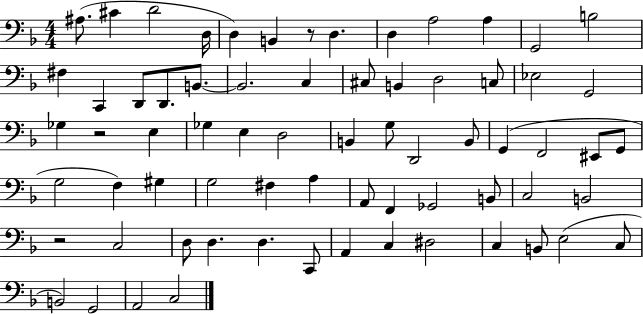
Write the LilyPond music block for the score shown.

{
  \clef bass
  \numericTimeSignature
  \time 4/4
  \key f \major
  ais8.( cis'4 d'2 d16 | d4) b,4 r8 d4. | d4 a2 a4 | g,2 b2 | \break fis4 c,4 d,8 d,8. b,8.~ | b,2. c4 | cis8 b,4 d2 c8 | ees2 g,2 | \break ges4 r2 e4 | ges4 e4 d2 | b,4 g8 d,2 b,8 | g,4( f,2 eis,8 g,8 | \break g2 f4) gis4 | g2 fis4 a4 | a,8 f,4 ges,2 b,8 | c2 b,2 | \break r2 c2 | d8 d4. d4. c,8 | a,4 c4 dis2 | c4 b,8 e2( c8 | \break b,2) g,2 | a,2 c2 | \bar "|."
}